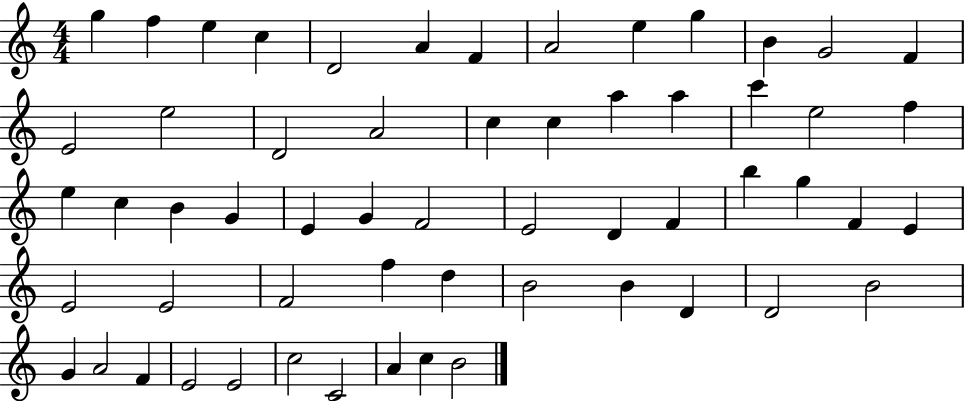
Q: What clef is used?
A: treble